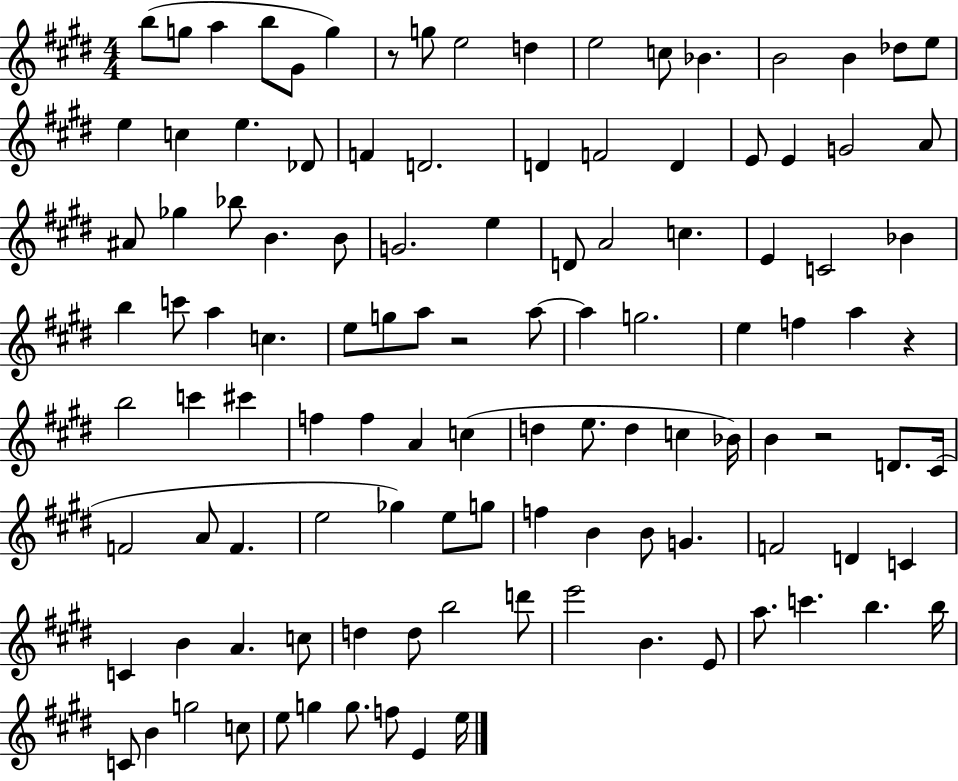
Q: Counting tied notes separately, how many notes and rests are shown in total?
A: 113